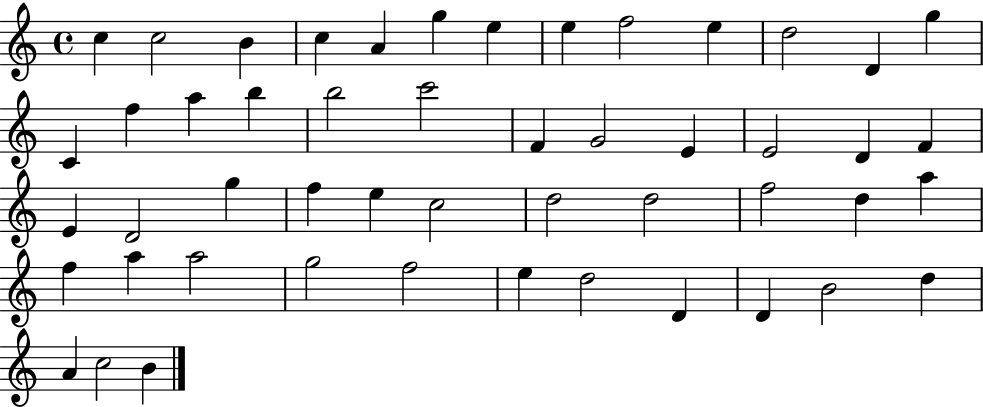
C5/q C5/h B4/q C5/q A4/q G5/q E5/q E5/q F5/h E5/q D5/h D4/q G5/q C4/q F5/q A5/q B5/q B5/h C6/h F4/q G4/h E4/q E4/h D4/q F4/q E4/q D4/h G5/q F5/q E5/q C5/h D5/h D5/h F5/h D5/q A5/q F5/q A5/q A5/h G5/h F5/h E5/q D5/h D4/q D4/q B4/h D5/q A4/q C5/h B4/q